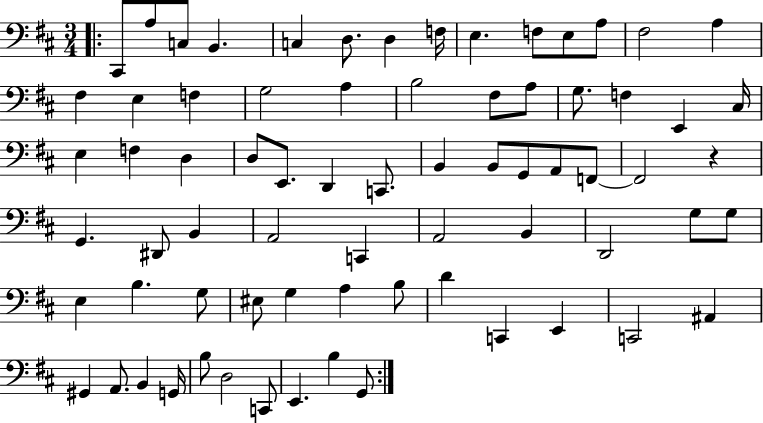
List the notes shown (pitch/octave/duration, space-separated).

C#2/e A3/e C3/e B2/q. C3/q D3/e. D3/q F3/s E3/q. F3/e E3/e A3/e F#3/h A3/q F#3/q E3/q F3/q G3/h A3/q B3/h F#3/e A3/e G3/e. F3/q E2/q C#3/s E3/q F3/q D3/q D3/e E2/e. D2/q C2/e. B2/q B2/e G2/e A2/e F2/e F2/h R/q G2/q. D#2/e B2/q A2/h C2/q A2/h B2/q D2/h G3/e G3/e E3/q B3/q. G3/e E#3/e G3/q A3/q B3/e D4/q C2/q E2/q C2/h A#2/q G#2/q A2/e. B2/q G2/s B3/e D3/h C2/e E2/q. B3/q G2/e